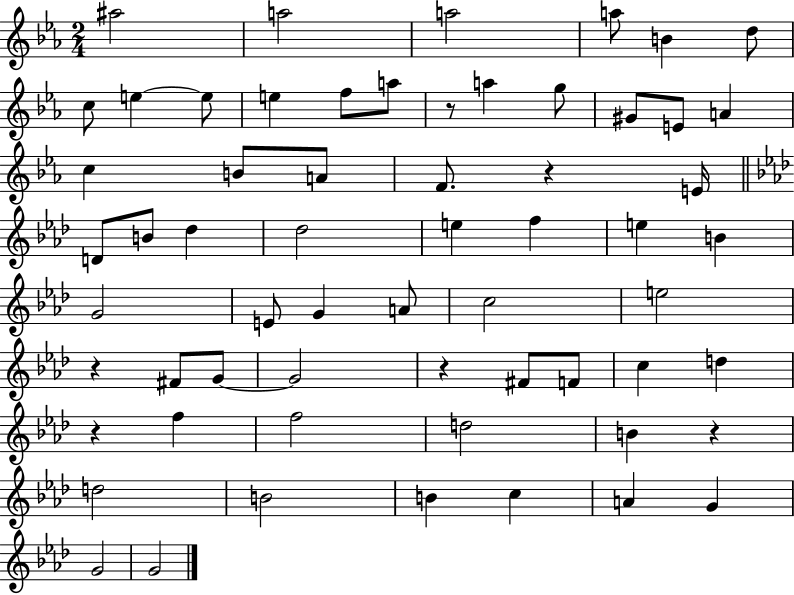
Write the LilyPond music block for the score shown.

{
  \clef treble
  \numericTimeSignature
  \time 2/4
  \key ees \major
  ais''2 | a''2 | a''2 | a''8 b'4 d''8 | \break c''8 e''4~ e''8 | e''4 f''8 a''8 | r8 a''4 g''8 | gis'8 e'8 a'4 | \break c''4 b'8 a'8 | f'8. r4 e'16 | \bar "||" \break \key aes \major d'8 b'8 des''4 | des''2 | e''4 f''4 | e''4 b'4 | \break g'2 | e'8 g'4 a'8 | c''2 | e''2 | \break r4 fis'8 g'8~ | g'2 | r4 fis'8 f'8 | c''4 d''4 | \break r4 f''4 | f''2 | d''2 | b'4 r4 | \break d''2 | b'2 | b'4 c''4 | a'4 g'4 | \break g'2 | g'2 | \bar "|."
}